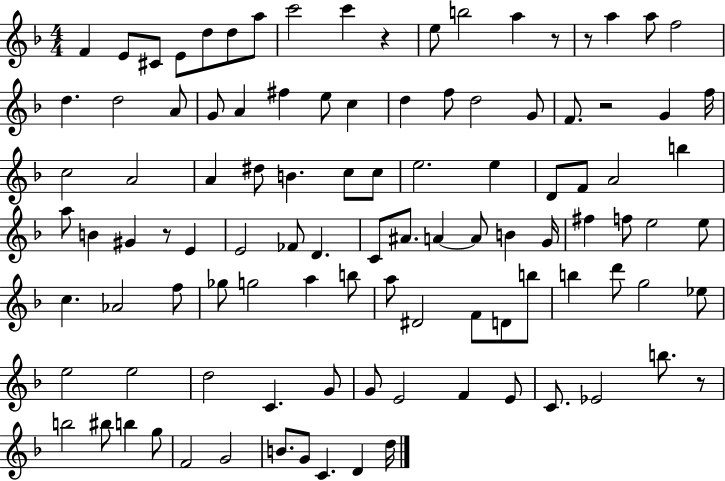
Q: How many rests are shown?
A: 6